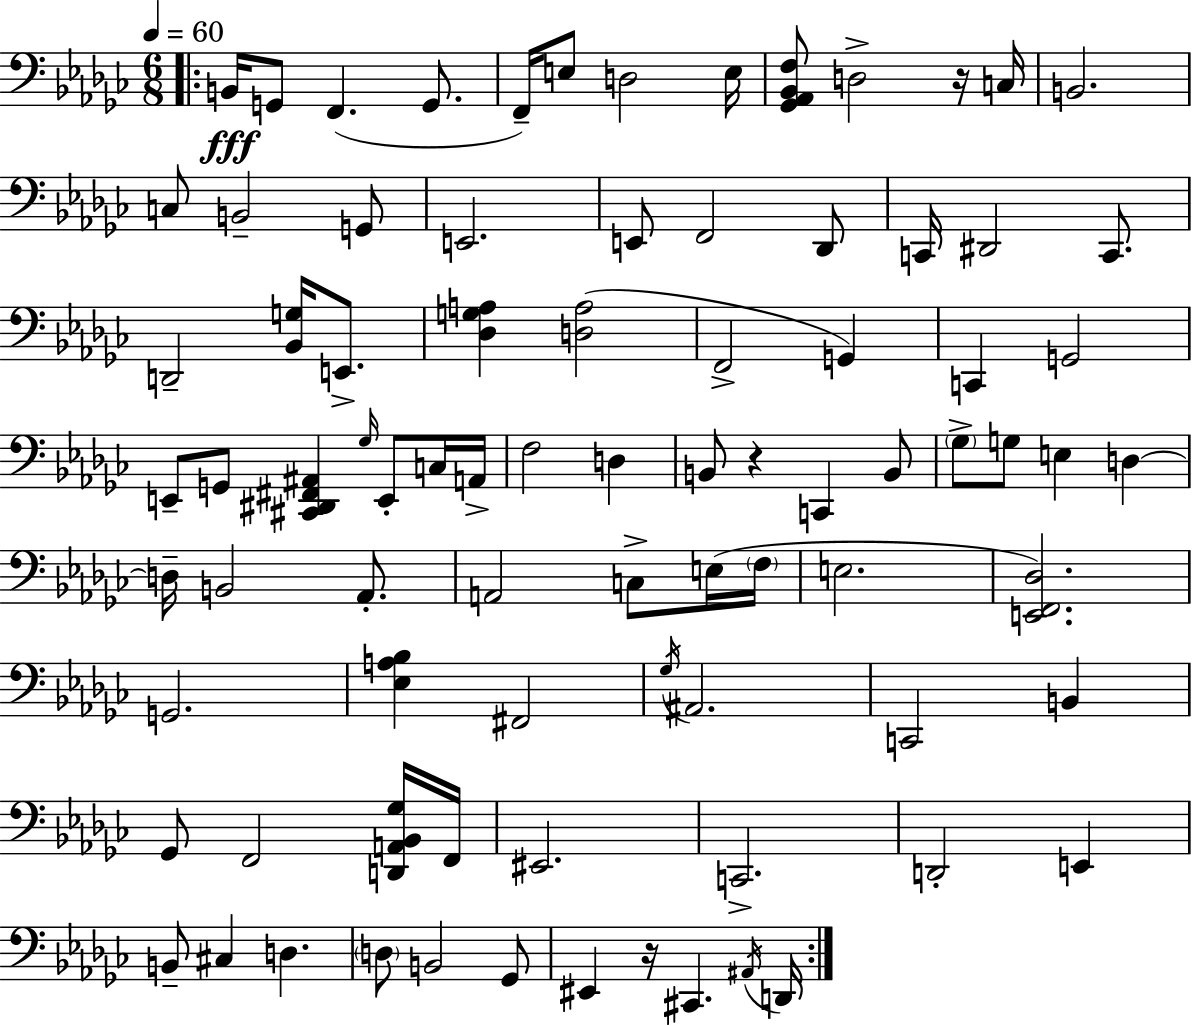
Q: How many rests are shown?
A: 3